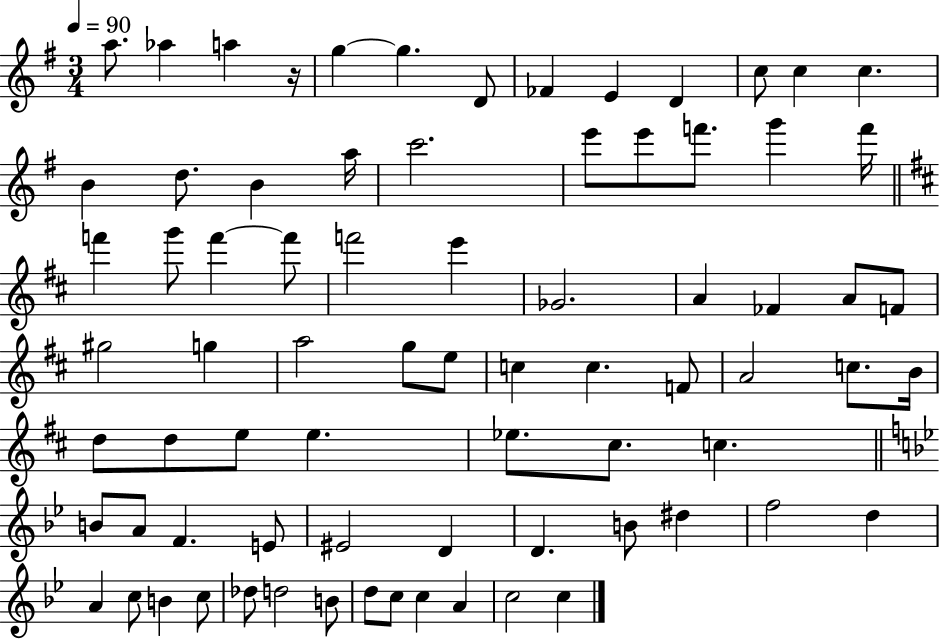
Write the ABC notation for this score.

X:1
T:
M:3/4
L:1/8
Q:1/4=90
K:G
a3/2 _a2 =a2 z/2 | g2- g3 D | _F2 E2 D2 | c c2 c3 |
B2 d3/2 B2 a/2 | c'6 | e' e' =f'3/2 g'2 =f'/2 ||
K:D
=f'2 g' =f'2- =f' | =f'4 e'2 | _G6 | A2 _F2 A =F |
^g4 =g2 | a4 g e | =c2 =c3 =F | A4 =c3/2 B/2 |
d d e e3 | _e3/2 c3/2 =c3 ||
K:Bb
=B A F3 =E | ^E4 D2 | D3 =B ^d2 | f4 d2 |
A2 c =B2 c | _d =d4 =B | d c c2 A2 | c4 c2 |]